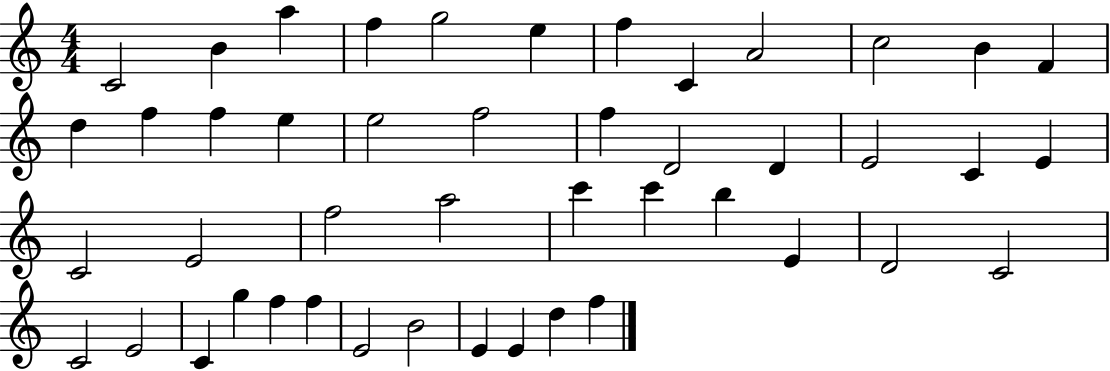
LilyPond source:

{
  \clef treble
  \numericTimeSignature
  \time 4/4
  \key c \major
  c'2 b'4 a''4 | f''4 g''2 e''4 | f''4 c'4 a'2 | c''2 b'4 f'4 | \break d''4 f''4 f''4 e''4 | e''2 f''2 | f''4 d'2 d'4 | e'2 c'4 e'4 | \break c'2 e'2 | f''2 a''2 | c'''4 c'''4 b''4 e'4 | d'2 c'2 | \break c'2 e'2 | c'4 g''4 f''4 f''4 | e'2 b'2 | e'4 e'4 d''4 f''4 | \break \bar "|."
}